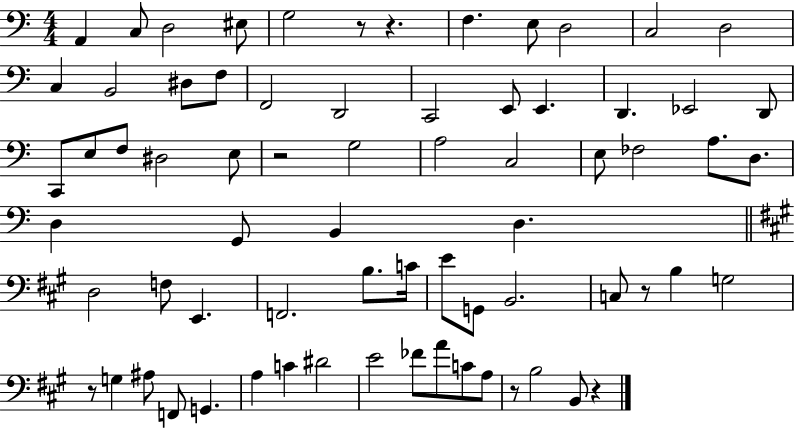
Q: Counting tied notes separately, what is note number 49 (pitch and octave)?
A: B3